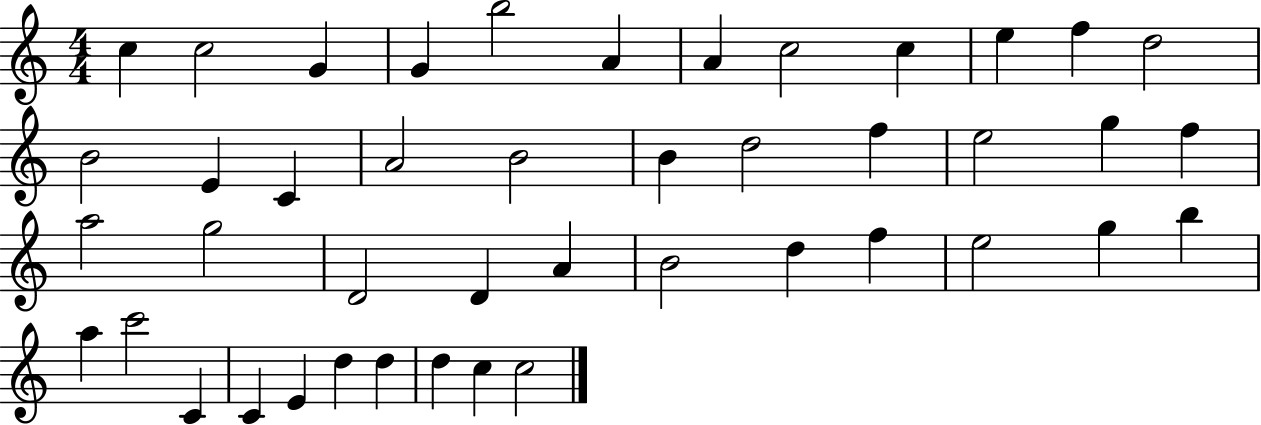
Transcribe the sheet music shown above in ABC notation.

X:1
T:
M:4/4
L:1/8
K:C
c2 c4 G2 | G2 b4 A2 | A2 c4 c2 | e2 f2 d4 |
B4 E2 C2 | A4 B4 | B2 d4 f2 | e4 g2 f2 |
a4 g4 | D4 D2 A2 | B4 d2 f2 | e4 g2 b2 |
a2 c'4 C2 | C2 E2 d2 d2 | d2 c2 c4 |]